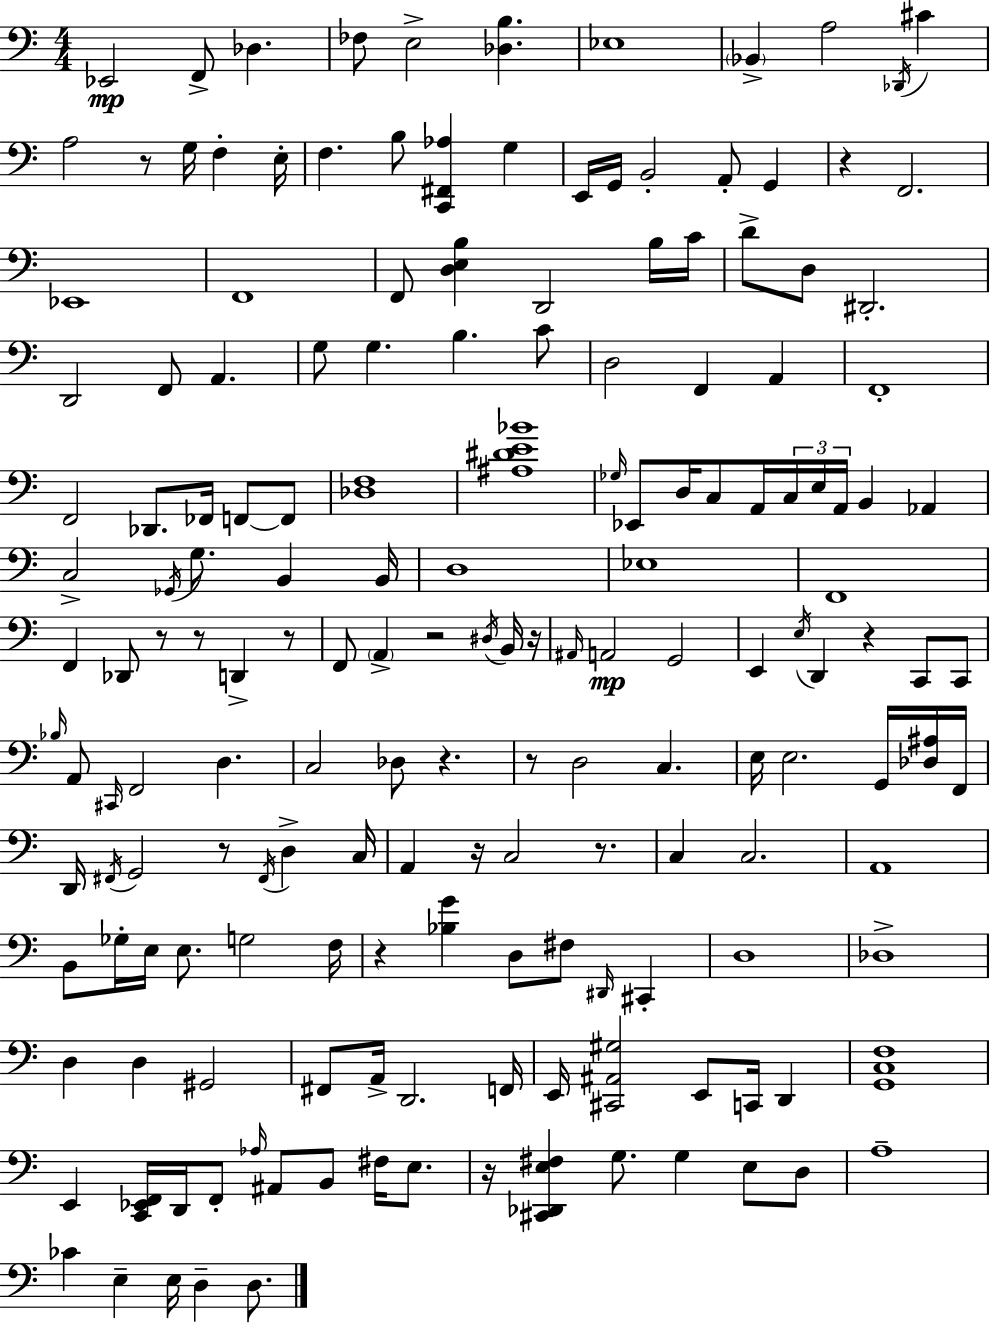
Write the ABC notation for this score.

X:1
T:
M:4/4
L:1/8
K:C clef=bass
!mp!_E,,4 !accent!F,, _D,3 | _F, !accent!E,4 [_D,B,]3 | _E,8 | !accent!_B,,2 A,4 {/_D,,/2} ^C2 |
A,4 z G,/2 .F,2 .E,/2 | F,3 B, [C,,^F,,_A,]2 G,2 | E,,/2 G,,/2 .B,,4 .A,, G,,2 | z2 F,,6 |
_E,,8 | F,,8 | F,, [D,E,B,]2 D,,4 B,/2 C/2 | !accent!D D, .^D,,6 |
D,,4 F,, A,,3 | G, G,3 B,3 C | D,4 F,,2 A,,2 | .F,,8 |
F,,4 _D,,3/2 _F,,/2 =F,,- =F,, | [_D,F,]8 | [^A,^DE_B]8 | {_G,/2} _E,, D,/2 C, A,,/2 (3C,/2 =E,/2 A,,/2 B,,2 _A,,2 |
!accent!C,4 {/_G,,/2} =G,3/2 B,,2 B,,/2 | D,8 | _E,8 | F,,8 |
F,,2 _D,, z z !accent!=D,,2 z | F,, !accent!A,,2 z4 {/^D,/2} B,,/2 z/2 | {^A,,/2} !mp!=A,,4 G,,4 | E,,2 {/E,/2} D,,2 z2 C,, C,, |
{_B,/2} A,, {^C,,/2} F,,4 D,3 | C,4 _D, z3 | z D,4 C,3 | E,/2 E,6 G,,/2 [_D,^A,]/2 F,,/2 |
D,,/2 {/^F,,/2} G,,4 z {/^F,,/2} !accent!D,2 C,/2 | A,,2 z/2 C,4 z3/2 | C,2 C,6 | A,,8 |
B,, ._G,/2 E,/2 E,3/2 =G,4 F,/2 | z2 [_B,G]2 D, ^F, {^D,,/2} .^C,,2 | D,8 | !accent!_D,8 |
D,2 D,2 ^G,,4 | ^F,, !accent!A,,/2 D,,6 =F,,/2 | E,,/2 [^C,,^A,,^G,]4 E,, =C,,/2 D,,2 | [G,,C,F,]8 |
E,,2 [C,,_E,,F,,]/2 D,,/2 .F,, {_A,/2} ^A,, B,, ^F,/2 =E,3/2 | z/2 [^C,,_D,,E,^F,]2 G,3/2 G,2 E, =D, | !tenuto!A,8 | _C2 !tenuto!E,2 E,/2 !tenuto!D,2 D,3/2 |]